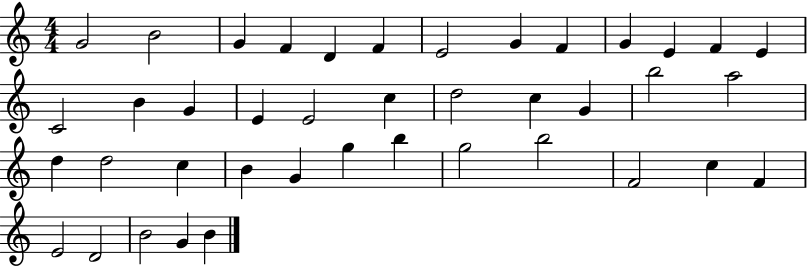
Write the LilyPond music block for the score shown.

{
  \clef treble
  \numericTimeSignature
  \time 4/4
  \key c \major
  g'2 b'2 | g'4 f'4 d'4 f'4 | e'2 g'4 f'4 | g'4 e'4 f'4 e'4 | \break c'2 b'4 g'4 | e'4 e'2 c''4 | d''2 c''4 g'4 | b''2 a''2 | \break d''4 d''2 c''4 | b'4 g'4 g''4 b''4 | g''2 b''2 | f'2 c''4 f'4 | \break e'2 d'2 | b'2 g'4 b'4 | \bar "|."
}